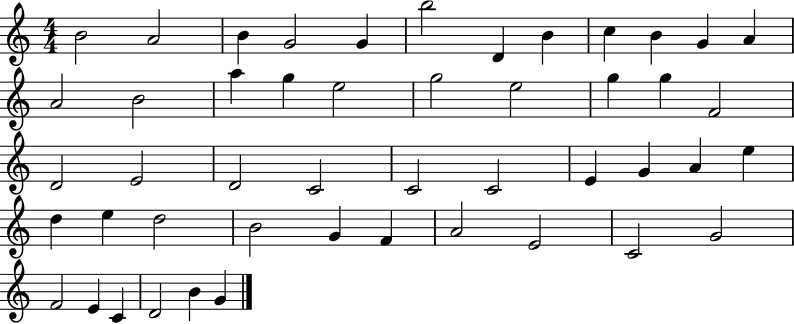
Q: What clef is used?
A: treble